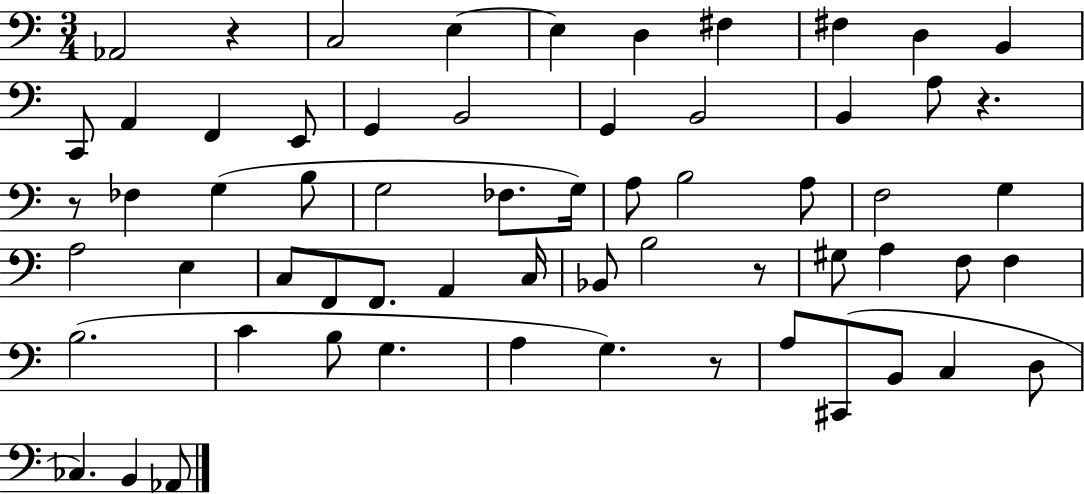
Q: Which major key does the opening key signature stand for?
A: C major